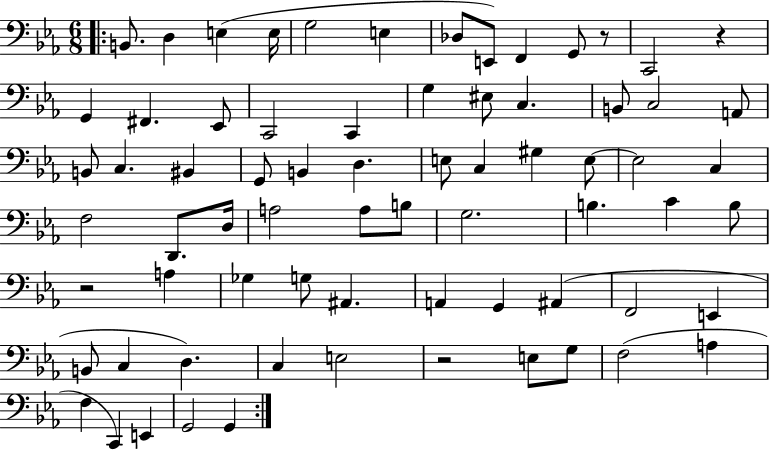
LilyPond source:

{
  \clef bass
  \numericTimeSignature
  \time 6/8
  \key ees \major
  \repeat volta 2 { \bar ".|:" b,8. d4 e4( e16 | g2 e4 | des8 e,8) f,4 g,8 r8 | c,2 r4 | \break g,4 fis,4. ees,8 | c,2 c,4 | g4 eis8 c4. | b,8 c2 a,8 | \break b,8 c4. bis,4 | g,8 b,4 d4. | e8 c4 gis4 e8~ | e2 c4 | \break f2 d,8. d16 | a2 a8 b8 | g2. | b4. c'4 b8 | \break r2 a4 | ges4 g8 ais,4. | a,4 g,4 ais,4( | f,2 e,4 | \break b,8 c4 d4.) | c4 e2 | r2 e8 g8 | f2( a4 | \break f4 c,4) e,4 | g,2 g,4 | }
}